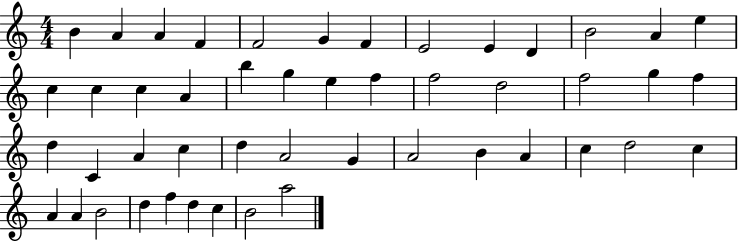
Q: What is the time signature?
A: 4/4